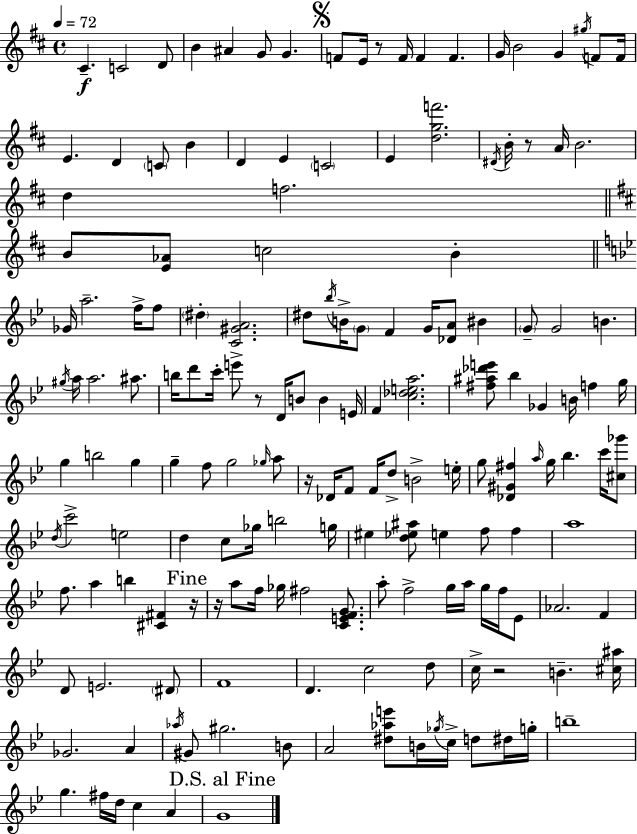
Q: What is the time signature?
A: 4/4